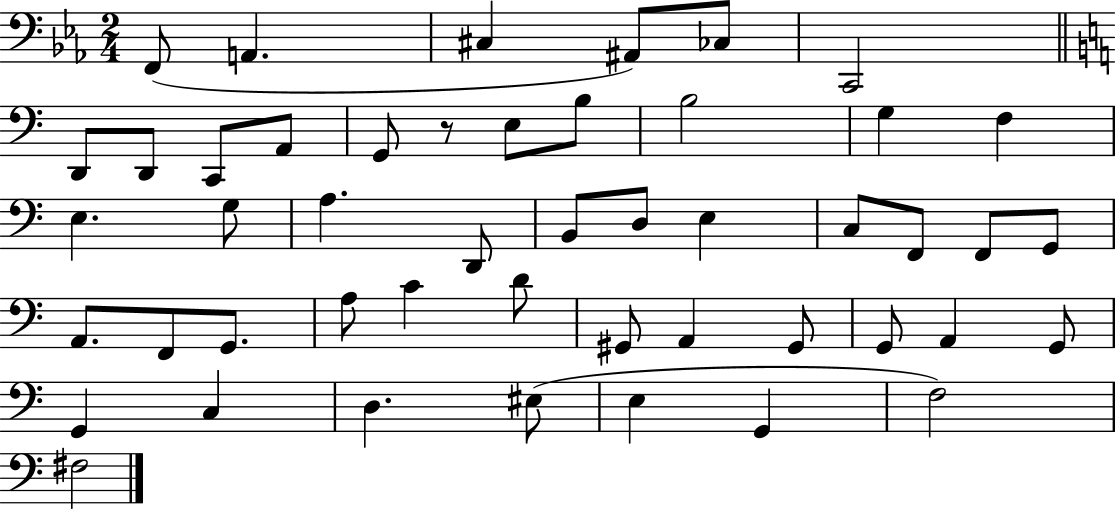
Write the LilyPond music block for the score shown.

{
  \clef bass
  \numericTimeSignature
  \time 2/4
  \key ees \major
  f,8( a,4. | cis4 ais,8) ces8 | c,2 | \bar "||" \break \key c \major d,8 d,8 c,8 a,8 | g,8 r8 e8 b8 | b2 | g4 f4 | \break e4. g8 | a4. d,8 | b,8 d8 e4 | c8 f,8 f,8 g,8 | \break a,8. f,8 g,8. | a8 c'4 d'8 | gis,8 a,4 gis,8 | g,8 a,4 g,8 | \break g,4 c4 | d4. eis8( | e4 g,4 | f2) | \break fis2 | \bar "|."
}